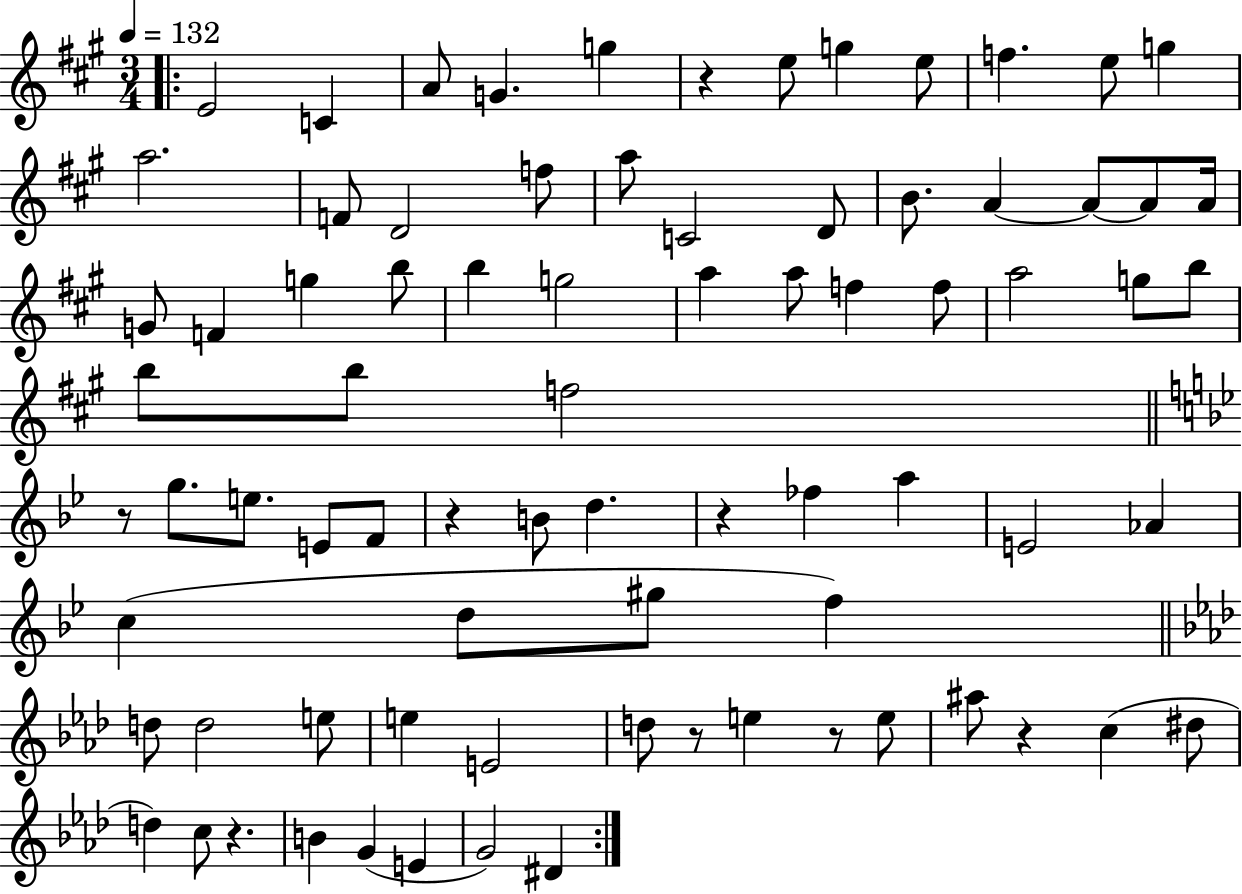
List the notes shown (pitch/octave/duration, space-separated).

E4/h C4/q A4/e G4/q. G5/q R/q E5/e G5/q E5/e F5/q. E5/e G5/q A5/h. F4/e D4/h F5/e A5/e C4/h D4/e B4/e. A4/q A4/e A4/e A4/s G4/e F4/q G5/q B5/e B5/q G5/h A5/q A5/e F5/q F5/e A5/h G5/e B5/e B5/e B5/e F5/h R/e G5/e. E5/e. E4/e F4/e R/q B4/e D5/q. R/q Fb5/q A5/q E4/h Ab4/q C5/q D5/e G#5/e F5/q D5/e D5/h E5/e E5/q E4/h D5/e R/e E5/q R/e E5/e A#5/e R/q C5/q D#5/e D5/q C5/e R/q. B4/q G4/q E4/q G4/h D#4/q